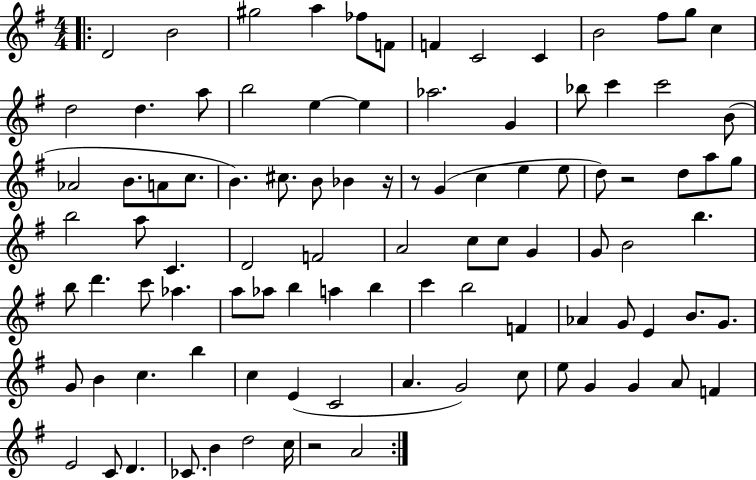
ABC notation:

X:1
T:
M:4/4
L:1/8
K:G
|: D4 B4 | ^g4 a2 _f =F | =F2 C4 C2 | B4 f g c2 |
d4 d3 a | b4 e2- e2 | _a6 G2 | _b c'2 c'4 (=B |
_A4 B3/2 =A c3/2 | B3) ^c3/2 B _B2 z/2 | z (G2 c2 e2 e | d) z4 d a g |
b4 a C3 | D4 =F4 | A4 c c G2 | G B4 b3 |
b d'3 c' _a3 | a _a b2 =a2 b2 | c'2 b4 =F2 | _A2 G E2 B3/2 G3/2 |
G B2 c3 b2 | c2 (E2 C4 | A3 G4) c | e G2 G2 A =F2 |
E4 C D3 | _C3/2 B2 d4 =c/2 | z4 A4 :|